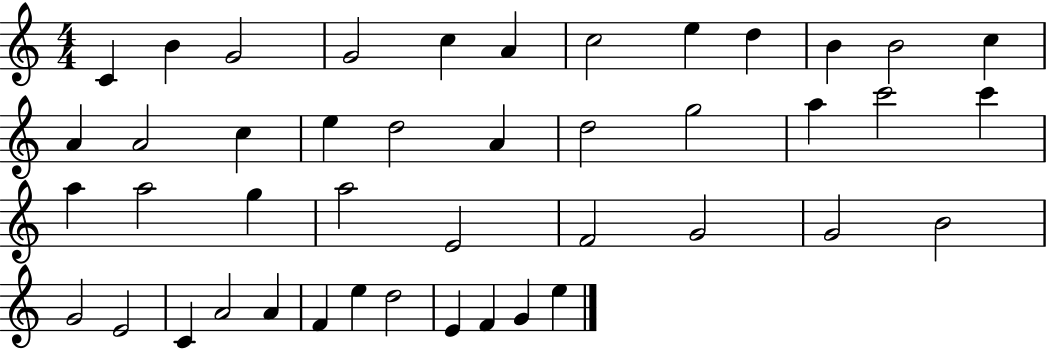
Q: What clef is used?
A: treble